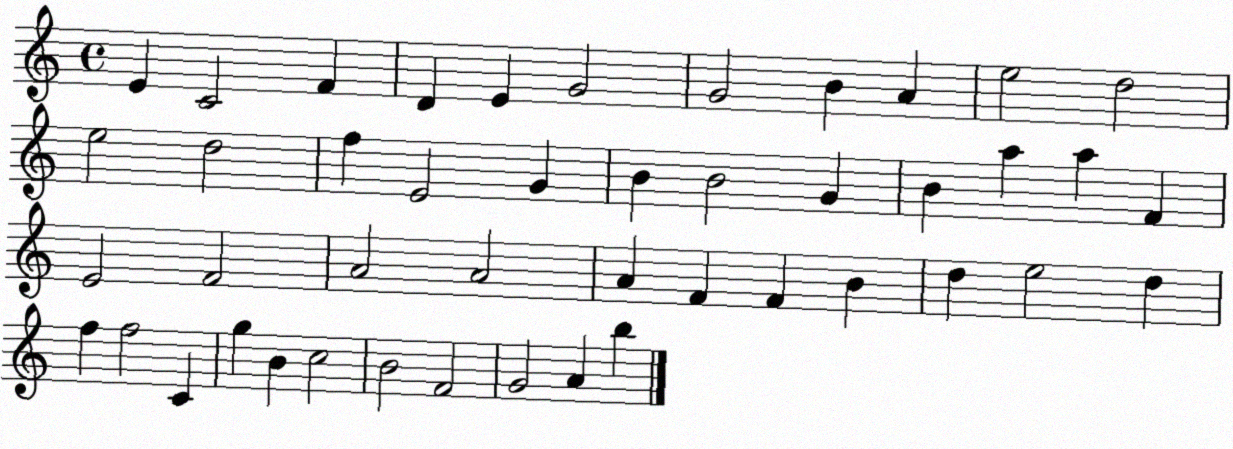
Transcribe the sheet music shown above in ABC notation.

X:1
T:
M:C
L:1/8
K:C
E2 C4 F2 | D2 E2 G4 | G4 B2 A2 | e4 d4 |
e4 d4 | f2 E4 G2 | B2 B4 G2 | B2 a2 a2 F2 |
E4 F4 | A4 A4 | A2 F2 F2 B2 | d2 e4 d2 |
f2 f4 C2 | g2 B2 c4 | B4 F4 | G4 A2 b2 |]